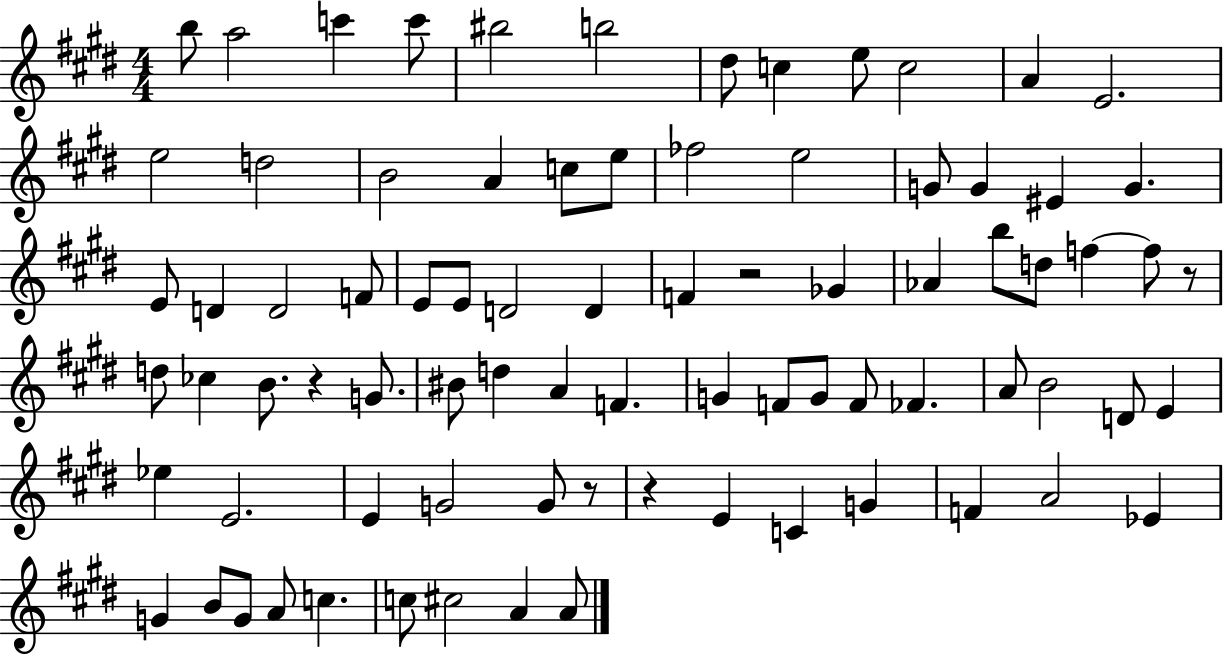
{
  \clef treble
  \numericTimeSignature
  \time 4/4
  \key e \major
  b''8 a''2 c'''4 c'''8 | bis''2 b''2 | dis''8 c''4 e''8 c''2 | a'4 e'2. | \break e''2 d''2 | b'2 a'4 c''8 e''8 | fes''2 e''2 | g'8 g'4 eis'4 g'4. | \break e'8 d'4 d'2 f'8 | e'8 e'8 d'2 d'4 | f'4 r2 ges'4 | aes'4 b''8 d''8 f''4~ f''8 r8 | \break d''8 ces''4 b'8. r4 g'8. | bis'8 d''4 a'4 f'4. | g'4 f'8 g'8 f'8 fes'4. | a'8 b'2 d'8 e'4 | \break ees''4 e'2. | e'4 g'2 g'8 r8 | r4 e'4 c'4 g'4 | f'4 a'2 ees'4 | \break g'4 b'8 g'8 a'8 c''4. | c''8 cis''2 a'4 a'8 | \bar "|."
}